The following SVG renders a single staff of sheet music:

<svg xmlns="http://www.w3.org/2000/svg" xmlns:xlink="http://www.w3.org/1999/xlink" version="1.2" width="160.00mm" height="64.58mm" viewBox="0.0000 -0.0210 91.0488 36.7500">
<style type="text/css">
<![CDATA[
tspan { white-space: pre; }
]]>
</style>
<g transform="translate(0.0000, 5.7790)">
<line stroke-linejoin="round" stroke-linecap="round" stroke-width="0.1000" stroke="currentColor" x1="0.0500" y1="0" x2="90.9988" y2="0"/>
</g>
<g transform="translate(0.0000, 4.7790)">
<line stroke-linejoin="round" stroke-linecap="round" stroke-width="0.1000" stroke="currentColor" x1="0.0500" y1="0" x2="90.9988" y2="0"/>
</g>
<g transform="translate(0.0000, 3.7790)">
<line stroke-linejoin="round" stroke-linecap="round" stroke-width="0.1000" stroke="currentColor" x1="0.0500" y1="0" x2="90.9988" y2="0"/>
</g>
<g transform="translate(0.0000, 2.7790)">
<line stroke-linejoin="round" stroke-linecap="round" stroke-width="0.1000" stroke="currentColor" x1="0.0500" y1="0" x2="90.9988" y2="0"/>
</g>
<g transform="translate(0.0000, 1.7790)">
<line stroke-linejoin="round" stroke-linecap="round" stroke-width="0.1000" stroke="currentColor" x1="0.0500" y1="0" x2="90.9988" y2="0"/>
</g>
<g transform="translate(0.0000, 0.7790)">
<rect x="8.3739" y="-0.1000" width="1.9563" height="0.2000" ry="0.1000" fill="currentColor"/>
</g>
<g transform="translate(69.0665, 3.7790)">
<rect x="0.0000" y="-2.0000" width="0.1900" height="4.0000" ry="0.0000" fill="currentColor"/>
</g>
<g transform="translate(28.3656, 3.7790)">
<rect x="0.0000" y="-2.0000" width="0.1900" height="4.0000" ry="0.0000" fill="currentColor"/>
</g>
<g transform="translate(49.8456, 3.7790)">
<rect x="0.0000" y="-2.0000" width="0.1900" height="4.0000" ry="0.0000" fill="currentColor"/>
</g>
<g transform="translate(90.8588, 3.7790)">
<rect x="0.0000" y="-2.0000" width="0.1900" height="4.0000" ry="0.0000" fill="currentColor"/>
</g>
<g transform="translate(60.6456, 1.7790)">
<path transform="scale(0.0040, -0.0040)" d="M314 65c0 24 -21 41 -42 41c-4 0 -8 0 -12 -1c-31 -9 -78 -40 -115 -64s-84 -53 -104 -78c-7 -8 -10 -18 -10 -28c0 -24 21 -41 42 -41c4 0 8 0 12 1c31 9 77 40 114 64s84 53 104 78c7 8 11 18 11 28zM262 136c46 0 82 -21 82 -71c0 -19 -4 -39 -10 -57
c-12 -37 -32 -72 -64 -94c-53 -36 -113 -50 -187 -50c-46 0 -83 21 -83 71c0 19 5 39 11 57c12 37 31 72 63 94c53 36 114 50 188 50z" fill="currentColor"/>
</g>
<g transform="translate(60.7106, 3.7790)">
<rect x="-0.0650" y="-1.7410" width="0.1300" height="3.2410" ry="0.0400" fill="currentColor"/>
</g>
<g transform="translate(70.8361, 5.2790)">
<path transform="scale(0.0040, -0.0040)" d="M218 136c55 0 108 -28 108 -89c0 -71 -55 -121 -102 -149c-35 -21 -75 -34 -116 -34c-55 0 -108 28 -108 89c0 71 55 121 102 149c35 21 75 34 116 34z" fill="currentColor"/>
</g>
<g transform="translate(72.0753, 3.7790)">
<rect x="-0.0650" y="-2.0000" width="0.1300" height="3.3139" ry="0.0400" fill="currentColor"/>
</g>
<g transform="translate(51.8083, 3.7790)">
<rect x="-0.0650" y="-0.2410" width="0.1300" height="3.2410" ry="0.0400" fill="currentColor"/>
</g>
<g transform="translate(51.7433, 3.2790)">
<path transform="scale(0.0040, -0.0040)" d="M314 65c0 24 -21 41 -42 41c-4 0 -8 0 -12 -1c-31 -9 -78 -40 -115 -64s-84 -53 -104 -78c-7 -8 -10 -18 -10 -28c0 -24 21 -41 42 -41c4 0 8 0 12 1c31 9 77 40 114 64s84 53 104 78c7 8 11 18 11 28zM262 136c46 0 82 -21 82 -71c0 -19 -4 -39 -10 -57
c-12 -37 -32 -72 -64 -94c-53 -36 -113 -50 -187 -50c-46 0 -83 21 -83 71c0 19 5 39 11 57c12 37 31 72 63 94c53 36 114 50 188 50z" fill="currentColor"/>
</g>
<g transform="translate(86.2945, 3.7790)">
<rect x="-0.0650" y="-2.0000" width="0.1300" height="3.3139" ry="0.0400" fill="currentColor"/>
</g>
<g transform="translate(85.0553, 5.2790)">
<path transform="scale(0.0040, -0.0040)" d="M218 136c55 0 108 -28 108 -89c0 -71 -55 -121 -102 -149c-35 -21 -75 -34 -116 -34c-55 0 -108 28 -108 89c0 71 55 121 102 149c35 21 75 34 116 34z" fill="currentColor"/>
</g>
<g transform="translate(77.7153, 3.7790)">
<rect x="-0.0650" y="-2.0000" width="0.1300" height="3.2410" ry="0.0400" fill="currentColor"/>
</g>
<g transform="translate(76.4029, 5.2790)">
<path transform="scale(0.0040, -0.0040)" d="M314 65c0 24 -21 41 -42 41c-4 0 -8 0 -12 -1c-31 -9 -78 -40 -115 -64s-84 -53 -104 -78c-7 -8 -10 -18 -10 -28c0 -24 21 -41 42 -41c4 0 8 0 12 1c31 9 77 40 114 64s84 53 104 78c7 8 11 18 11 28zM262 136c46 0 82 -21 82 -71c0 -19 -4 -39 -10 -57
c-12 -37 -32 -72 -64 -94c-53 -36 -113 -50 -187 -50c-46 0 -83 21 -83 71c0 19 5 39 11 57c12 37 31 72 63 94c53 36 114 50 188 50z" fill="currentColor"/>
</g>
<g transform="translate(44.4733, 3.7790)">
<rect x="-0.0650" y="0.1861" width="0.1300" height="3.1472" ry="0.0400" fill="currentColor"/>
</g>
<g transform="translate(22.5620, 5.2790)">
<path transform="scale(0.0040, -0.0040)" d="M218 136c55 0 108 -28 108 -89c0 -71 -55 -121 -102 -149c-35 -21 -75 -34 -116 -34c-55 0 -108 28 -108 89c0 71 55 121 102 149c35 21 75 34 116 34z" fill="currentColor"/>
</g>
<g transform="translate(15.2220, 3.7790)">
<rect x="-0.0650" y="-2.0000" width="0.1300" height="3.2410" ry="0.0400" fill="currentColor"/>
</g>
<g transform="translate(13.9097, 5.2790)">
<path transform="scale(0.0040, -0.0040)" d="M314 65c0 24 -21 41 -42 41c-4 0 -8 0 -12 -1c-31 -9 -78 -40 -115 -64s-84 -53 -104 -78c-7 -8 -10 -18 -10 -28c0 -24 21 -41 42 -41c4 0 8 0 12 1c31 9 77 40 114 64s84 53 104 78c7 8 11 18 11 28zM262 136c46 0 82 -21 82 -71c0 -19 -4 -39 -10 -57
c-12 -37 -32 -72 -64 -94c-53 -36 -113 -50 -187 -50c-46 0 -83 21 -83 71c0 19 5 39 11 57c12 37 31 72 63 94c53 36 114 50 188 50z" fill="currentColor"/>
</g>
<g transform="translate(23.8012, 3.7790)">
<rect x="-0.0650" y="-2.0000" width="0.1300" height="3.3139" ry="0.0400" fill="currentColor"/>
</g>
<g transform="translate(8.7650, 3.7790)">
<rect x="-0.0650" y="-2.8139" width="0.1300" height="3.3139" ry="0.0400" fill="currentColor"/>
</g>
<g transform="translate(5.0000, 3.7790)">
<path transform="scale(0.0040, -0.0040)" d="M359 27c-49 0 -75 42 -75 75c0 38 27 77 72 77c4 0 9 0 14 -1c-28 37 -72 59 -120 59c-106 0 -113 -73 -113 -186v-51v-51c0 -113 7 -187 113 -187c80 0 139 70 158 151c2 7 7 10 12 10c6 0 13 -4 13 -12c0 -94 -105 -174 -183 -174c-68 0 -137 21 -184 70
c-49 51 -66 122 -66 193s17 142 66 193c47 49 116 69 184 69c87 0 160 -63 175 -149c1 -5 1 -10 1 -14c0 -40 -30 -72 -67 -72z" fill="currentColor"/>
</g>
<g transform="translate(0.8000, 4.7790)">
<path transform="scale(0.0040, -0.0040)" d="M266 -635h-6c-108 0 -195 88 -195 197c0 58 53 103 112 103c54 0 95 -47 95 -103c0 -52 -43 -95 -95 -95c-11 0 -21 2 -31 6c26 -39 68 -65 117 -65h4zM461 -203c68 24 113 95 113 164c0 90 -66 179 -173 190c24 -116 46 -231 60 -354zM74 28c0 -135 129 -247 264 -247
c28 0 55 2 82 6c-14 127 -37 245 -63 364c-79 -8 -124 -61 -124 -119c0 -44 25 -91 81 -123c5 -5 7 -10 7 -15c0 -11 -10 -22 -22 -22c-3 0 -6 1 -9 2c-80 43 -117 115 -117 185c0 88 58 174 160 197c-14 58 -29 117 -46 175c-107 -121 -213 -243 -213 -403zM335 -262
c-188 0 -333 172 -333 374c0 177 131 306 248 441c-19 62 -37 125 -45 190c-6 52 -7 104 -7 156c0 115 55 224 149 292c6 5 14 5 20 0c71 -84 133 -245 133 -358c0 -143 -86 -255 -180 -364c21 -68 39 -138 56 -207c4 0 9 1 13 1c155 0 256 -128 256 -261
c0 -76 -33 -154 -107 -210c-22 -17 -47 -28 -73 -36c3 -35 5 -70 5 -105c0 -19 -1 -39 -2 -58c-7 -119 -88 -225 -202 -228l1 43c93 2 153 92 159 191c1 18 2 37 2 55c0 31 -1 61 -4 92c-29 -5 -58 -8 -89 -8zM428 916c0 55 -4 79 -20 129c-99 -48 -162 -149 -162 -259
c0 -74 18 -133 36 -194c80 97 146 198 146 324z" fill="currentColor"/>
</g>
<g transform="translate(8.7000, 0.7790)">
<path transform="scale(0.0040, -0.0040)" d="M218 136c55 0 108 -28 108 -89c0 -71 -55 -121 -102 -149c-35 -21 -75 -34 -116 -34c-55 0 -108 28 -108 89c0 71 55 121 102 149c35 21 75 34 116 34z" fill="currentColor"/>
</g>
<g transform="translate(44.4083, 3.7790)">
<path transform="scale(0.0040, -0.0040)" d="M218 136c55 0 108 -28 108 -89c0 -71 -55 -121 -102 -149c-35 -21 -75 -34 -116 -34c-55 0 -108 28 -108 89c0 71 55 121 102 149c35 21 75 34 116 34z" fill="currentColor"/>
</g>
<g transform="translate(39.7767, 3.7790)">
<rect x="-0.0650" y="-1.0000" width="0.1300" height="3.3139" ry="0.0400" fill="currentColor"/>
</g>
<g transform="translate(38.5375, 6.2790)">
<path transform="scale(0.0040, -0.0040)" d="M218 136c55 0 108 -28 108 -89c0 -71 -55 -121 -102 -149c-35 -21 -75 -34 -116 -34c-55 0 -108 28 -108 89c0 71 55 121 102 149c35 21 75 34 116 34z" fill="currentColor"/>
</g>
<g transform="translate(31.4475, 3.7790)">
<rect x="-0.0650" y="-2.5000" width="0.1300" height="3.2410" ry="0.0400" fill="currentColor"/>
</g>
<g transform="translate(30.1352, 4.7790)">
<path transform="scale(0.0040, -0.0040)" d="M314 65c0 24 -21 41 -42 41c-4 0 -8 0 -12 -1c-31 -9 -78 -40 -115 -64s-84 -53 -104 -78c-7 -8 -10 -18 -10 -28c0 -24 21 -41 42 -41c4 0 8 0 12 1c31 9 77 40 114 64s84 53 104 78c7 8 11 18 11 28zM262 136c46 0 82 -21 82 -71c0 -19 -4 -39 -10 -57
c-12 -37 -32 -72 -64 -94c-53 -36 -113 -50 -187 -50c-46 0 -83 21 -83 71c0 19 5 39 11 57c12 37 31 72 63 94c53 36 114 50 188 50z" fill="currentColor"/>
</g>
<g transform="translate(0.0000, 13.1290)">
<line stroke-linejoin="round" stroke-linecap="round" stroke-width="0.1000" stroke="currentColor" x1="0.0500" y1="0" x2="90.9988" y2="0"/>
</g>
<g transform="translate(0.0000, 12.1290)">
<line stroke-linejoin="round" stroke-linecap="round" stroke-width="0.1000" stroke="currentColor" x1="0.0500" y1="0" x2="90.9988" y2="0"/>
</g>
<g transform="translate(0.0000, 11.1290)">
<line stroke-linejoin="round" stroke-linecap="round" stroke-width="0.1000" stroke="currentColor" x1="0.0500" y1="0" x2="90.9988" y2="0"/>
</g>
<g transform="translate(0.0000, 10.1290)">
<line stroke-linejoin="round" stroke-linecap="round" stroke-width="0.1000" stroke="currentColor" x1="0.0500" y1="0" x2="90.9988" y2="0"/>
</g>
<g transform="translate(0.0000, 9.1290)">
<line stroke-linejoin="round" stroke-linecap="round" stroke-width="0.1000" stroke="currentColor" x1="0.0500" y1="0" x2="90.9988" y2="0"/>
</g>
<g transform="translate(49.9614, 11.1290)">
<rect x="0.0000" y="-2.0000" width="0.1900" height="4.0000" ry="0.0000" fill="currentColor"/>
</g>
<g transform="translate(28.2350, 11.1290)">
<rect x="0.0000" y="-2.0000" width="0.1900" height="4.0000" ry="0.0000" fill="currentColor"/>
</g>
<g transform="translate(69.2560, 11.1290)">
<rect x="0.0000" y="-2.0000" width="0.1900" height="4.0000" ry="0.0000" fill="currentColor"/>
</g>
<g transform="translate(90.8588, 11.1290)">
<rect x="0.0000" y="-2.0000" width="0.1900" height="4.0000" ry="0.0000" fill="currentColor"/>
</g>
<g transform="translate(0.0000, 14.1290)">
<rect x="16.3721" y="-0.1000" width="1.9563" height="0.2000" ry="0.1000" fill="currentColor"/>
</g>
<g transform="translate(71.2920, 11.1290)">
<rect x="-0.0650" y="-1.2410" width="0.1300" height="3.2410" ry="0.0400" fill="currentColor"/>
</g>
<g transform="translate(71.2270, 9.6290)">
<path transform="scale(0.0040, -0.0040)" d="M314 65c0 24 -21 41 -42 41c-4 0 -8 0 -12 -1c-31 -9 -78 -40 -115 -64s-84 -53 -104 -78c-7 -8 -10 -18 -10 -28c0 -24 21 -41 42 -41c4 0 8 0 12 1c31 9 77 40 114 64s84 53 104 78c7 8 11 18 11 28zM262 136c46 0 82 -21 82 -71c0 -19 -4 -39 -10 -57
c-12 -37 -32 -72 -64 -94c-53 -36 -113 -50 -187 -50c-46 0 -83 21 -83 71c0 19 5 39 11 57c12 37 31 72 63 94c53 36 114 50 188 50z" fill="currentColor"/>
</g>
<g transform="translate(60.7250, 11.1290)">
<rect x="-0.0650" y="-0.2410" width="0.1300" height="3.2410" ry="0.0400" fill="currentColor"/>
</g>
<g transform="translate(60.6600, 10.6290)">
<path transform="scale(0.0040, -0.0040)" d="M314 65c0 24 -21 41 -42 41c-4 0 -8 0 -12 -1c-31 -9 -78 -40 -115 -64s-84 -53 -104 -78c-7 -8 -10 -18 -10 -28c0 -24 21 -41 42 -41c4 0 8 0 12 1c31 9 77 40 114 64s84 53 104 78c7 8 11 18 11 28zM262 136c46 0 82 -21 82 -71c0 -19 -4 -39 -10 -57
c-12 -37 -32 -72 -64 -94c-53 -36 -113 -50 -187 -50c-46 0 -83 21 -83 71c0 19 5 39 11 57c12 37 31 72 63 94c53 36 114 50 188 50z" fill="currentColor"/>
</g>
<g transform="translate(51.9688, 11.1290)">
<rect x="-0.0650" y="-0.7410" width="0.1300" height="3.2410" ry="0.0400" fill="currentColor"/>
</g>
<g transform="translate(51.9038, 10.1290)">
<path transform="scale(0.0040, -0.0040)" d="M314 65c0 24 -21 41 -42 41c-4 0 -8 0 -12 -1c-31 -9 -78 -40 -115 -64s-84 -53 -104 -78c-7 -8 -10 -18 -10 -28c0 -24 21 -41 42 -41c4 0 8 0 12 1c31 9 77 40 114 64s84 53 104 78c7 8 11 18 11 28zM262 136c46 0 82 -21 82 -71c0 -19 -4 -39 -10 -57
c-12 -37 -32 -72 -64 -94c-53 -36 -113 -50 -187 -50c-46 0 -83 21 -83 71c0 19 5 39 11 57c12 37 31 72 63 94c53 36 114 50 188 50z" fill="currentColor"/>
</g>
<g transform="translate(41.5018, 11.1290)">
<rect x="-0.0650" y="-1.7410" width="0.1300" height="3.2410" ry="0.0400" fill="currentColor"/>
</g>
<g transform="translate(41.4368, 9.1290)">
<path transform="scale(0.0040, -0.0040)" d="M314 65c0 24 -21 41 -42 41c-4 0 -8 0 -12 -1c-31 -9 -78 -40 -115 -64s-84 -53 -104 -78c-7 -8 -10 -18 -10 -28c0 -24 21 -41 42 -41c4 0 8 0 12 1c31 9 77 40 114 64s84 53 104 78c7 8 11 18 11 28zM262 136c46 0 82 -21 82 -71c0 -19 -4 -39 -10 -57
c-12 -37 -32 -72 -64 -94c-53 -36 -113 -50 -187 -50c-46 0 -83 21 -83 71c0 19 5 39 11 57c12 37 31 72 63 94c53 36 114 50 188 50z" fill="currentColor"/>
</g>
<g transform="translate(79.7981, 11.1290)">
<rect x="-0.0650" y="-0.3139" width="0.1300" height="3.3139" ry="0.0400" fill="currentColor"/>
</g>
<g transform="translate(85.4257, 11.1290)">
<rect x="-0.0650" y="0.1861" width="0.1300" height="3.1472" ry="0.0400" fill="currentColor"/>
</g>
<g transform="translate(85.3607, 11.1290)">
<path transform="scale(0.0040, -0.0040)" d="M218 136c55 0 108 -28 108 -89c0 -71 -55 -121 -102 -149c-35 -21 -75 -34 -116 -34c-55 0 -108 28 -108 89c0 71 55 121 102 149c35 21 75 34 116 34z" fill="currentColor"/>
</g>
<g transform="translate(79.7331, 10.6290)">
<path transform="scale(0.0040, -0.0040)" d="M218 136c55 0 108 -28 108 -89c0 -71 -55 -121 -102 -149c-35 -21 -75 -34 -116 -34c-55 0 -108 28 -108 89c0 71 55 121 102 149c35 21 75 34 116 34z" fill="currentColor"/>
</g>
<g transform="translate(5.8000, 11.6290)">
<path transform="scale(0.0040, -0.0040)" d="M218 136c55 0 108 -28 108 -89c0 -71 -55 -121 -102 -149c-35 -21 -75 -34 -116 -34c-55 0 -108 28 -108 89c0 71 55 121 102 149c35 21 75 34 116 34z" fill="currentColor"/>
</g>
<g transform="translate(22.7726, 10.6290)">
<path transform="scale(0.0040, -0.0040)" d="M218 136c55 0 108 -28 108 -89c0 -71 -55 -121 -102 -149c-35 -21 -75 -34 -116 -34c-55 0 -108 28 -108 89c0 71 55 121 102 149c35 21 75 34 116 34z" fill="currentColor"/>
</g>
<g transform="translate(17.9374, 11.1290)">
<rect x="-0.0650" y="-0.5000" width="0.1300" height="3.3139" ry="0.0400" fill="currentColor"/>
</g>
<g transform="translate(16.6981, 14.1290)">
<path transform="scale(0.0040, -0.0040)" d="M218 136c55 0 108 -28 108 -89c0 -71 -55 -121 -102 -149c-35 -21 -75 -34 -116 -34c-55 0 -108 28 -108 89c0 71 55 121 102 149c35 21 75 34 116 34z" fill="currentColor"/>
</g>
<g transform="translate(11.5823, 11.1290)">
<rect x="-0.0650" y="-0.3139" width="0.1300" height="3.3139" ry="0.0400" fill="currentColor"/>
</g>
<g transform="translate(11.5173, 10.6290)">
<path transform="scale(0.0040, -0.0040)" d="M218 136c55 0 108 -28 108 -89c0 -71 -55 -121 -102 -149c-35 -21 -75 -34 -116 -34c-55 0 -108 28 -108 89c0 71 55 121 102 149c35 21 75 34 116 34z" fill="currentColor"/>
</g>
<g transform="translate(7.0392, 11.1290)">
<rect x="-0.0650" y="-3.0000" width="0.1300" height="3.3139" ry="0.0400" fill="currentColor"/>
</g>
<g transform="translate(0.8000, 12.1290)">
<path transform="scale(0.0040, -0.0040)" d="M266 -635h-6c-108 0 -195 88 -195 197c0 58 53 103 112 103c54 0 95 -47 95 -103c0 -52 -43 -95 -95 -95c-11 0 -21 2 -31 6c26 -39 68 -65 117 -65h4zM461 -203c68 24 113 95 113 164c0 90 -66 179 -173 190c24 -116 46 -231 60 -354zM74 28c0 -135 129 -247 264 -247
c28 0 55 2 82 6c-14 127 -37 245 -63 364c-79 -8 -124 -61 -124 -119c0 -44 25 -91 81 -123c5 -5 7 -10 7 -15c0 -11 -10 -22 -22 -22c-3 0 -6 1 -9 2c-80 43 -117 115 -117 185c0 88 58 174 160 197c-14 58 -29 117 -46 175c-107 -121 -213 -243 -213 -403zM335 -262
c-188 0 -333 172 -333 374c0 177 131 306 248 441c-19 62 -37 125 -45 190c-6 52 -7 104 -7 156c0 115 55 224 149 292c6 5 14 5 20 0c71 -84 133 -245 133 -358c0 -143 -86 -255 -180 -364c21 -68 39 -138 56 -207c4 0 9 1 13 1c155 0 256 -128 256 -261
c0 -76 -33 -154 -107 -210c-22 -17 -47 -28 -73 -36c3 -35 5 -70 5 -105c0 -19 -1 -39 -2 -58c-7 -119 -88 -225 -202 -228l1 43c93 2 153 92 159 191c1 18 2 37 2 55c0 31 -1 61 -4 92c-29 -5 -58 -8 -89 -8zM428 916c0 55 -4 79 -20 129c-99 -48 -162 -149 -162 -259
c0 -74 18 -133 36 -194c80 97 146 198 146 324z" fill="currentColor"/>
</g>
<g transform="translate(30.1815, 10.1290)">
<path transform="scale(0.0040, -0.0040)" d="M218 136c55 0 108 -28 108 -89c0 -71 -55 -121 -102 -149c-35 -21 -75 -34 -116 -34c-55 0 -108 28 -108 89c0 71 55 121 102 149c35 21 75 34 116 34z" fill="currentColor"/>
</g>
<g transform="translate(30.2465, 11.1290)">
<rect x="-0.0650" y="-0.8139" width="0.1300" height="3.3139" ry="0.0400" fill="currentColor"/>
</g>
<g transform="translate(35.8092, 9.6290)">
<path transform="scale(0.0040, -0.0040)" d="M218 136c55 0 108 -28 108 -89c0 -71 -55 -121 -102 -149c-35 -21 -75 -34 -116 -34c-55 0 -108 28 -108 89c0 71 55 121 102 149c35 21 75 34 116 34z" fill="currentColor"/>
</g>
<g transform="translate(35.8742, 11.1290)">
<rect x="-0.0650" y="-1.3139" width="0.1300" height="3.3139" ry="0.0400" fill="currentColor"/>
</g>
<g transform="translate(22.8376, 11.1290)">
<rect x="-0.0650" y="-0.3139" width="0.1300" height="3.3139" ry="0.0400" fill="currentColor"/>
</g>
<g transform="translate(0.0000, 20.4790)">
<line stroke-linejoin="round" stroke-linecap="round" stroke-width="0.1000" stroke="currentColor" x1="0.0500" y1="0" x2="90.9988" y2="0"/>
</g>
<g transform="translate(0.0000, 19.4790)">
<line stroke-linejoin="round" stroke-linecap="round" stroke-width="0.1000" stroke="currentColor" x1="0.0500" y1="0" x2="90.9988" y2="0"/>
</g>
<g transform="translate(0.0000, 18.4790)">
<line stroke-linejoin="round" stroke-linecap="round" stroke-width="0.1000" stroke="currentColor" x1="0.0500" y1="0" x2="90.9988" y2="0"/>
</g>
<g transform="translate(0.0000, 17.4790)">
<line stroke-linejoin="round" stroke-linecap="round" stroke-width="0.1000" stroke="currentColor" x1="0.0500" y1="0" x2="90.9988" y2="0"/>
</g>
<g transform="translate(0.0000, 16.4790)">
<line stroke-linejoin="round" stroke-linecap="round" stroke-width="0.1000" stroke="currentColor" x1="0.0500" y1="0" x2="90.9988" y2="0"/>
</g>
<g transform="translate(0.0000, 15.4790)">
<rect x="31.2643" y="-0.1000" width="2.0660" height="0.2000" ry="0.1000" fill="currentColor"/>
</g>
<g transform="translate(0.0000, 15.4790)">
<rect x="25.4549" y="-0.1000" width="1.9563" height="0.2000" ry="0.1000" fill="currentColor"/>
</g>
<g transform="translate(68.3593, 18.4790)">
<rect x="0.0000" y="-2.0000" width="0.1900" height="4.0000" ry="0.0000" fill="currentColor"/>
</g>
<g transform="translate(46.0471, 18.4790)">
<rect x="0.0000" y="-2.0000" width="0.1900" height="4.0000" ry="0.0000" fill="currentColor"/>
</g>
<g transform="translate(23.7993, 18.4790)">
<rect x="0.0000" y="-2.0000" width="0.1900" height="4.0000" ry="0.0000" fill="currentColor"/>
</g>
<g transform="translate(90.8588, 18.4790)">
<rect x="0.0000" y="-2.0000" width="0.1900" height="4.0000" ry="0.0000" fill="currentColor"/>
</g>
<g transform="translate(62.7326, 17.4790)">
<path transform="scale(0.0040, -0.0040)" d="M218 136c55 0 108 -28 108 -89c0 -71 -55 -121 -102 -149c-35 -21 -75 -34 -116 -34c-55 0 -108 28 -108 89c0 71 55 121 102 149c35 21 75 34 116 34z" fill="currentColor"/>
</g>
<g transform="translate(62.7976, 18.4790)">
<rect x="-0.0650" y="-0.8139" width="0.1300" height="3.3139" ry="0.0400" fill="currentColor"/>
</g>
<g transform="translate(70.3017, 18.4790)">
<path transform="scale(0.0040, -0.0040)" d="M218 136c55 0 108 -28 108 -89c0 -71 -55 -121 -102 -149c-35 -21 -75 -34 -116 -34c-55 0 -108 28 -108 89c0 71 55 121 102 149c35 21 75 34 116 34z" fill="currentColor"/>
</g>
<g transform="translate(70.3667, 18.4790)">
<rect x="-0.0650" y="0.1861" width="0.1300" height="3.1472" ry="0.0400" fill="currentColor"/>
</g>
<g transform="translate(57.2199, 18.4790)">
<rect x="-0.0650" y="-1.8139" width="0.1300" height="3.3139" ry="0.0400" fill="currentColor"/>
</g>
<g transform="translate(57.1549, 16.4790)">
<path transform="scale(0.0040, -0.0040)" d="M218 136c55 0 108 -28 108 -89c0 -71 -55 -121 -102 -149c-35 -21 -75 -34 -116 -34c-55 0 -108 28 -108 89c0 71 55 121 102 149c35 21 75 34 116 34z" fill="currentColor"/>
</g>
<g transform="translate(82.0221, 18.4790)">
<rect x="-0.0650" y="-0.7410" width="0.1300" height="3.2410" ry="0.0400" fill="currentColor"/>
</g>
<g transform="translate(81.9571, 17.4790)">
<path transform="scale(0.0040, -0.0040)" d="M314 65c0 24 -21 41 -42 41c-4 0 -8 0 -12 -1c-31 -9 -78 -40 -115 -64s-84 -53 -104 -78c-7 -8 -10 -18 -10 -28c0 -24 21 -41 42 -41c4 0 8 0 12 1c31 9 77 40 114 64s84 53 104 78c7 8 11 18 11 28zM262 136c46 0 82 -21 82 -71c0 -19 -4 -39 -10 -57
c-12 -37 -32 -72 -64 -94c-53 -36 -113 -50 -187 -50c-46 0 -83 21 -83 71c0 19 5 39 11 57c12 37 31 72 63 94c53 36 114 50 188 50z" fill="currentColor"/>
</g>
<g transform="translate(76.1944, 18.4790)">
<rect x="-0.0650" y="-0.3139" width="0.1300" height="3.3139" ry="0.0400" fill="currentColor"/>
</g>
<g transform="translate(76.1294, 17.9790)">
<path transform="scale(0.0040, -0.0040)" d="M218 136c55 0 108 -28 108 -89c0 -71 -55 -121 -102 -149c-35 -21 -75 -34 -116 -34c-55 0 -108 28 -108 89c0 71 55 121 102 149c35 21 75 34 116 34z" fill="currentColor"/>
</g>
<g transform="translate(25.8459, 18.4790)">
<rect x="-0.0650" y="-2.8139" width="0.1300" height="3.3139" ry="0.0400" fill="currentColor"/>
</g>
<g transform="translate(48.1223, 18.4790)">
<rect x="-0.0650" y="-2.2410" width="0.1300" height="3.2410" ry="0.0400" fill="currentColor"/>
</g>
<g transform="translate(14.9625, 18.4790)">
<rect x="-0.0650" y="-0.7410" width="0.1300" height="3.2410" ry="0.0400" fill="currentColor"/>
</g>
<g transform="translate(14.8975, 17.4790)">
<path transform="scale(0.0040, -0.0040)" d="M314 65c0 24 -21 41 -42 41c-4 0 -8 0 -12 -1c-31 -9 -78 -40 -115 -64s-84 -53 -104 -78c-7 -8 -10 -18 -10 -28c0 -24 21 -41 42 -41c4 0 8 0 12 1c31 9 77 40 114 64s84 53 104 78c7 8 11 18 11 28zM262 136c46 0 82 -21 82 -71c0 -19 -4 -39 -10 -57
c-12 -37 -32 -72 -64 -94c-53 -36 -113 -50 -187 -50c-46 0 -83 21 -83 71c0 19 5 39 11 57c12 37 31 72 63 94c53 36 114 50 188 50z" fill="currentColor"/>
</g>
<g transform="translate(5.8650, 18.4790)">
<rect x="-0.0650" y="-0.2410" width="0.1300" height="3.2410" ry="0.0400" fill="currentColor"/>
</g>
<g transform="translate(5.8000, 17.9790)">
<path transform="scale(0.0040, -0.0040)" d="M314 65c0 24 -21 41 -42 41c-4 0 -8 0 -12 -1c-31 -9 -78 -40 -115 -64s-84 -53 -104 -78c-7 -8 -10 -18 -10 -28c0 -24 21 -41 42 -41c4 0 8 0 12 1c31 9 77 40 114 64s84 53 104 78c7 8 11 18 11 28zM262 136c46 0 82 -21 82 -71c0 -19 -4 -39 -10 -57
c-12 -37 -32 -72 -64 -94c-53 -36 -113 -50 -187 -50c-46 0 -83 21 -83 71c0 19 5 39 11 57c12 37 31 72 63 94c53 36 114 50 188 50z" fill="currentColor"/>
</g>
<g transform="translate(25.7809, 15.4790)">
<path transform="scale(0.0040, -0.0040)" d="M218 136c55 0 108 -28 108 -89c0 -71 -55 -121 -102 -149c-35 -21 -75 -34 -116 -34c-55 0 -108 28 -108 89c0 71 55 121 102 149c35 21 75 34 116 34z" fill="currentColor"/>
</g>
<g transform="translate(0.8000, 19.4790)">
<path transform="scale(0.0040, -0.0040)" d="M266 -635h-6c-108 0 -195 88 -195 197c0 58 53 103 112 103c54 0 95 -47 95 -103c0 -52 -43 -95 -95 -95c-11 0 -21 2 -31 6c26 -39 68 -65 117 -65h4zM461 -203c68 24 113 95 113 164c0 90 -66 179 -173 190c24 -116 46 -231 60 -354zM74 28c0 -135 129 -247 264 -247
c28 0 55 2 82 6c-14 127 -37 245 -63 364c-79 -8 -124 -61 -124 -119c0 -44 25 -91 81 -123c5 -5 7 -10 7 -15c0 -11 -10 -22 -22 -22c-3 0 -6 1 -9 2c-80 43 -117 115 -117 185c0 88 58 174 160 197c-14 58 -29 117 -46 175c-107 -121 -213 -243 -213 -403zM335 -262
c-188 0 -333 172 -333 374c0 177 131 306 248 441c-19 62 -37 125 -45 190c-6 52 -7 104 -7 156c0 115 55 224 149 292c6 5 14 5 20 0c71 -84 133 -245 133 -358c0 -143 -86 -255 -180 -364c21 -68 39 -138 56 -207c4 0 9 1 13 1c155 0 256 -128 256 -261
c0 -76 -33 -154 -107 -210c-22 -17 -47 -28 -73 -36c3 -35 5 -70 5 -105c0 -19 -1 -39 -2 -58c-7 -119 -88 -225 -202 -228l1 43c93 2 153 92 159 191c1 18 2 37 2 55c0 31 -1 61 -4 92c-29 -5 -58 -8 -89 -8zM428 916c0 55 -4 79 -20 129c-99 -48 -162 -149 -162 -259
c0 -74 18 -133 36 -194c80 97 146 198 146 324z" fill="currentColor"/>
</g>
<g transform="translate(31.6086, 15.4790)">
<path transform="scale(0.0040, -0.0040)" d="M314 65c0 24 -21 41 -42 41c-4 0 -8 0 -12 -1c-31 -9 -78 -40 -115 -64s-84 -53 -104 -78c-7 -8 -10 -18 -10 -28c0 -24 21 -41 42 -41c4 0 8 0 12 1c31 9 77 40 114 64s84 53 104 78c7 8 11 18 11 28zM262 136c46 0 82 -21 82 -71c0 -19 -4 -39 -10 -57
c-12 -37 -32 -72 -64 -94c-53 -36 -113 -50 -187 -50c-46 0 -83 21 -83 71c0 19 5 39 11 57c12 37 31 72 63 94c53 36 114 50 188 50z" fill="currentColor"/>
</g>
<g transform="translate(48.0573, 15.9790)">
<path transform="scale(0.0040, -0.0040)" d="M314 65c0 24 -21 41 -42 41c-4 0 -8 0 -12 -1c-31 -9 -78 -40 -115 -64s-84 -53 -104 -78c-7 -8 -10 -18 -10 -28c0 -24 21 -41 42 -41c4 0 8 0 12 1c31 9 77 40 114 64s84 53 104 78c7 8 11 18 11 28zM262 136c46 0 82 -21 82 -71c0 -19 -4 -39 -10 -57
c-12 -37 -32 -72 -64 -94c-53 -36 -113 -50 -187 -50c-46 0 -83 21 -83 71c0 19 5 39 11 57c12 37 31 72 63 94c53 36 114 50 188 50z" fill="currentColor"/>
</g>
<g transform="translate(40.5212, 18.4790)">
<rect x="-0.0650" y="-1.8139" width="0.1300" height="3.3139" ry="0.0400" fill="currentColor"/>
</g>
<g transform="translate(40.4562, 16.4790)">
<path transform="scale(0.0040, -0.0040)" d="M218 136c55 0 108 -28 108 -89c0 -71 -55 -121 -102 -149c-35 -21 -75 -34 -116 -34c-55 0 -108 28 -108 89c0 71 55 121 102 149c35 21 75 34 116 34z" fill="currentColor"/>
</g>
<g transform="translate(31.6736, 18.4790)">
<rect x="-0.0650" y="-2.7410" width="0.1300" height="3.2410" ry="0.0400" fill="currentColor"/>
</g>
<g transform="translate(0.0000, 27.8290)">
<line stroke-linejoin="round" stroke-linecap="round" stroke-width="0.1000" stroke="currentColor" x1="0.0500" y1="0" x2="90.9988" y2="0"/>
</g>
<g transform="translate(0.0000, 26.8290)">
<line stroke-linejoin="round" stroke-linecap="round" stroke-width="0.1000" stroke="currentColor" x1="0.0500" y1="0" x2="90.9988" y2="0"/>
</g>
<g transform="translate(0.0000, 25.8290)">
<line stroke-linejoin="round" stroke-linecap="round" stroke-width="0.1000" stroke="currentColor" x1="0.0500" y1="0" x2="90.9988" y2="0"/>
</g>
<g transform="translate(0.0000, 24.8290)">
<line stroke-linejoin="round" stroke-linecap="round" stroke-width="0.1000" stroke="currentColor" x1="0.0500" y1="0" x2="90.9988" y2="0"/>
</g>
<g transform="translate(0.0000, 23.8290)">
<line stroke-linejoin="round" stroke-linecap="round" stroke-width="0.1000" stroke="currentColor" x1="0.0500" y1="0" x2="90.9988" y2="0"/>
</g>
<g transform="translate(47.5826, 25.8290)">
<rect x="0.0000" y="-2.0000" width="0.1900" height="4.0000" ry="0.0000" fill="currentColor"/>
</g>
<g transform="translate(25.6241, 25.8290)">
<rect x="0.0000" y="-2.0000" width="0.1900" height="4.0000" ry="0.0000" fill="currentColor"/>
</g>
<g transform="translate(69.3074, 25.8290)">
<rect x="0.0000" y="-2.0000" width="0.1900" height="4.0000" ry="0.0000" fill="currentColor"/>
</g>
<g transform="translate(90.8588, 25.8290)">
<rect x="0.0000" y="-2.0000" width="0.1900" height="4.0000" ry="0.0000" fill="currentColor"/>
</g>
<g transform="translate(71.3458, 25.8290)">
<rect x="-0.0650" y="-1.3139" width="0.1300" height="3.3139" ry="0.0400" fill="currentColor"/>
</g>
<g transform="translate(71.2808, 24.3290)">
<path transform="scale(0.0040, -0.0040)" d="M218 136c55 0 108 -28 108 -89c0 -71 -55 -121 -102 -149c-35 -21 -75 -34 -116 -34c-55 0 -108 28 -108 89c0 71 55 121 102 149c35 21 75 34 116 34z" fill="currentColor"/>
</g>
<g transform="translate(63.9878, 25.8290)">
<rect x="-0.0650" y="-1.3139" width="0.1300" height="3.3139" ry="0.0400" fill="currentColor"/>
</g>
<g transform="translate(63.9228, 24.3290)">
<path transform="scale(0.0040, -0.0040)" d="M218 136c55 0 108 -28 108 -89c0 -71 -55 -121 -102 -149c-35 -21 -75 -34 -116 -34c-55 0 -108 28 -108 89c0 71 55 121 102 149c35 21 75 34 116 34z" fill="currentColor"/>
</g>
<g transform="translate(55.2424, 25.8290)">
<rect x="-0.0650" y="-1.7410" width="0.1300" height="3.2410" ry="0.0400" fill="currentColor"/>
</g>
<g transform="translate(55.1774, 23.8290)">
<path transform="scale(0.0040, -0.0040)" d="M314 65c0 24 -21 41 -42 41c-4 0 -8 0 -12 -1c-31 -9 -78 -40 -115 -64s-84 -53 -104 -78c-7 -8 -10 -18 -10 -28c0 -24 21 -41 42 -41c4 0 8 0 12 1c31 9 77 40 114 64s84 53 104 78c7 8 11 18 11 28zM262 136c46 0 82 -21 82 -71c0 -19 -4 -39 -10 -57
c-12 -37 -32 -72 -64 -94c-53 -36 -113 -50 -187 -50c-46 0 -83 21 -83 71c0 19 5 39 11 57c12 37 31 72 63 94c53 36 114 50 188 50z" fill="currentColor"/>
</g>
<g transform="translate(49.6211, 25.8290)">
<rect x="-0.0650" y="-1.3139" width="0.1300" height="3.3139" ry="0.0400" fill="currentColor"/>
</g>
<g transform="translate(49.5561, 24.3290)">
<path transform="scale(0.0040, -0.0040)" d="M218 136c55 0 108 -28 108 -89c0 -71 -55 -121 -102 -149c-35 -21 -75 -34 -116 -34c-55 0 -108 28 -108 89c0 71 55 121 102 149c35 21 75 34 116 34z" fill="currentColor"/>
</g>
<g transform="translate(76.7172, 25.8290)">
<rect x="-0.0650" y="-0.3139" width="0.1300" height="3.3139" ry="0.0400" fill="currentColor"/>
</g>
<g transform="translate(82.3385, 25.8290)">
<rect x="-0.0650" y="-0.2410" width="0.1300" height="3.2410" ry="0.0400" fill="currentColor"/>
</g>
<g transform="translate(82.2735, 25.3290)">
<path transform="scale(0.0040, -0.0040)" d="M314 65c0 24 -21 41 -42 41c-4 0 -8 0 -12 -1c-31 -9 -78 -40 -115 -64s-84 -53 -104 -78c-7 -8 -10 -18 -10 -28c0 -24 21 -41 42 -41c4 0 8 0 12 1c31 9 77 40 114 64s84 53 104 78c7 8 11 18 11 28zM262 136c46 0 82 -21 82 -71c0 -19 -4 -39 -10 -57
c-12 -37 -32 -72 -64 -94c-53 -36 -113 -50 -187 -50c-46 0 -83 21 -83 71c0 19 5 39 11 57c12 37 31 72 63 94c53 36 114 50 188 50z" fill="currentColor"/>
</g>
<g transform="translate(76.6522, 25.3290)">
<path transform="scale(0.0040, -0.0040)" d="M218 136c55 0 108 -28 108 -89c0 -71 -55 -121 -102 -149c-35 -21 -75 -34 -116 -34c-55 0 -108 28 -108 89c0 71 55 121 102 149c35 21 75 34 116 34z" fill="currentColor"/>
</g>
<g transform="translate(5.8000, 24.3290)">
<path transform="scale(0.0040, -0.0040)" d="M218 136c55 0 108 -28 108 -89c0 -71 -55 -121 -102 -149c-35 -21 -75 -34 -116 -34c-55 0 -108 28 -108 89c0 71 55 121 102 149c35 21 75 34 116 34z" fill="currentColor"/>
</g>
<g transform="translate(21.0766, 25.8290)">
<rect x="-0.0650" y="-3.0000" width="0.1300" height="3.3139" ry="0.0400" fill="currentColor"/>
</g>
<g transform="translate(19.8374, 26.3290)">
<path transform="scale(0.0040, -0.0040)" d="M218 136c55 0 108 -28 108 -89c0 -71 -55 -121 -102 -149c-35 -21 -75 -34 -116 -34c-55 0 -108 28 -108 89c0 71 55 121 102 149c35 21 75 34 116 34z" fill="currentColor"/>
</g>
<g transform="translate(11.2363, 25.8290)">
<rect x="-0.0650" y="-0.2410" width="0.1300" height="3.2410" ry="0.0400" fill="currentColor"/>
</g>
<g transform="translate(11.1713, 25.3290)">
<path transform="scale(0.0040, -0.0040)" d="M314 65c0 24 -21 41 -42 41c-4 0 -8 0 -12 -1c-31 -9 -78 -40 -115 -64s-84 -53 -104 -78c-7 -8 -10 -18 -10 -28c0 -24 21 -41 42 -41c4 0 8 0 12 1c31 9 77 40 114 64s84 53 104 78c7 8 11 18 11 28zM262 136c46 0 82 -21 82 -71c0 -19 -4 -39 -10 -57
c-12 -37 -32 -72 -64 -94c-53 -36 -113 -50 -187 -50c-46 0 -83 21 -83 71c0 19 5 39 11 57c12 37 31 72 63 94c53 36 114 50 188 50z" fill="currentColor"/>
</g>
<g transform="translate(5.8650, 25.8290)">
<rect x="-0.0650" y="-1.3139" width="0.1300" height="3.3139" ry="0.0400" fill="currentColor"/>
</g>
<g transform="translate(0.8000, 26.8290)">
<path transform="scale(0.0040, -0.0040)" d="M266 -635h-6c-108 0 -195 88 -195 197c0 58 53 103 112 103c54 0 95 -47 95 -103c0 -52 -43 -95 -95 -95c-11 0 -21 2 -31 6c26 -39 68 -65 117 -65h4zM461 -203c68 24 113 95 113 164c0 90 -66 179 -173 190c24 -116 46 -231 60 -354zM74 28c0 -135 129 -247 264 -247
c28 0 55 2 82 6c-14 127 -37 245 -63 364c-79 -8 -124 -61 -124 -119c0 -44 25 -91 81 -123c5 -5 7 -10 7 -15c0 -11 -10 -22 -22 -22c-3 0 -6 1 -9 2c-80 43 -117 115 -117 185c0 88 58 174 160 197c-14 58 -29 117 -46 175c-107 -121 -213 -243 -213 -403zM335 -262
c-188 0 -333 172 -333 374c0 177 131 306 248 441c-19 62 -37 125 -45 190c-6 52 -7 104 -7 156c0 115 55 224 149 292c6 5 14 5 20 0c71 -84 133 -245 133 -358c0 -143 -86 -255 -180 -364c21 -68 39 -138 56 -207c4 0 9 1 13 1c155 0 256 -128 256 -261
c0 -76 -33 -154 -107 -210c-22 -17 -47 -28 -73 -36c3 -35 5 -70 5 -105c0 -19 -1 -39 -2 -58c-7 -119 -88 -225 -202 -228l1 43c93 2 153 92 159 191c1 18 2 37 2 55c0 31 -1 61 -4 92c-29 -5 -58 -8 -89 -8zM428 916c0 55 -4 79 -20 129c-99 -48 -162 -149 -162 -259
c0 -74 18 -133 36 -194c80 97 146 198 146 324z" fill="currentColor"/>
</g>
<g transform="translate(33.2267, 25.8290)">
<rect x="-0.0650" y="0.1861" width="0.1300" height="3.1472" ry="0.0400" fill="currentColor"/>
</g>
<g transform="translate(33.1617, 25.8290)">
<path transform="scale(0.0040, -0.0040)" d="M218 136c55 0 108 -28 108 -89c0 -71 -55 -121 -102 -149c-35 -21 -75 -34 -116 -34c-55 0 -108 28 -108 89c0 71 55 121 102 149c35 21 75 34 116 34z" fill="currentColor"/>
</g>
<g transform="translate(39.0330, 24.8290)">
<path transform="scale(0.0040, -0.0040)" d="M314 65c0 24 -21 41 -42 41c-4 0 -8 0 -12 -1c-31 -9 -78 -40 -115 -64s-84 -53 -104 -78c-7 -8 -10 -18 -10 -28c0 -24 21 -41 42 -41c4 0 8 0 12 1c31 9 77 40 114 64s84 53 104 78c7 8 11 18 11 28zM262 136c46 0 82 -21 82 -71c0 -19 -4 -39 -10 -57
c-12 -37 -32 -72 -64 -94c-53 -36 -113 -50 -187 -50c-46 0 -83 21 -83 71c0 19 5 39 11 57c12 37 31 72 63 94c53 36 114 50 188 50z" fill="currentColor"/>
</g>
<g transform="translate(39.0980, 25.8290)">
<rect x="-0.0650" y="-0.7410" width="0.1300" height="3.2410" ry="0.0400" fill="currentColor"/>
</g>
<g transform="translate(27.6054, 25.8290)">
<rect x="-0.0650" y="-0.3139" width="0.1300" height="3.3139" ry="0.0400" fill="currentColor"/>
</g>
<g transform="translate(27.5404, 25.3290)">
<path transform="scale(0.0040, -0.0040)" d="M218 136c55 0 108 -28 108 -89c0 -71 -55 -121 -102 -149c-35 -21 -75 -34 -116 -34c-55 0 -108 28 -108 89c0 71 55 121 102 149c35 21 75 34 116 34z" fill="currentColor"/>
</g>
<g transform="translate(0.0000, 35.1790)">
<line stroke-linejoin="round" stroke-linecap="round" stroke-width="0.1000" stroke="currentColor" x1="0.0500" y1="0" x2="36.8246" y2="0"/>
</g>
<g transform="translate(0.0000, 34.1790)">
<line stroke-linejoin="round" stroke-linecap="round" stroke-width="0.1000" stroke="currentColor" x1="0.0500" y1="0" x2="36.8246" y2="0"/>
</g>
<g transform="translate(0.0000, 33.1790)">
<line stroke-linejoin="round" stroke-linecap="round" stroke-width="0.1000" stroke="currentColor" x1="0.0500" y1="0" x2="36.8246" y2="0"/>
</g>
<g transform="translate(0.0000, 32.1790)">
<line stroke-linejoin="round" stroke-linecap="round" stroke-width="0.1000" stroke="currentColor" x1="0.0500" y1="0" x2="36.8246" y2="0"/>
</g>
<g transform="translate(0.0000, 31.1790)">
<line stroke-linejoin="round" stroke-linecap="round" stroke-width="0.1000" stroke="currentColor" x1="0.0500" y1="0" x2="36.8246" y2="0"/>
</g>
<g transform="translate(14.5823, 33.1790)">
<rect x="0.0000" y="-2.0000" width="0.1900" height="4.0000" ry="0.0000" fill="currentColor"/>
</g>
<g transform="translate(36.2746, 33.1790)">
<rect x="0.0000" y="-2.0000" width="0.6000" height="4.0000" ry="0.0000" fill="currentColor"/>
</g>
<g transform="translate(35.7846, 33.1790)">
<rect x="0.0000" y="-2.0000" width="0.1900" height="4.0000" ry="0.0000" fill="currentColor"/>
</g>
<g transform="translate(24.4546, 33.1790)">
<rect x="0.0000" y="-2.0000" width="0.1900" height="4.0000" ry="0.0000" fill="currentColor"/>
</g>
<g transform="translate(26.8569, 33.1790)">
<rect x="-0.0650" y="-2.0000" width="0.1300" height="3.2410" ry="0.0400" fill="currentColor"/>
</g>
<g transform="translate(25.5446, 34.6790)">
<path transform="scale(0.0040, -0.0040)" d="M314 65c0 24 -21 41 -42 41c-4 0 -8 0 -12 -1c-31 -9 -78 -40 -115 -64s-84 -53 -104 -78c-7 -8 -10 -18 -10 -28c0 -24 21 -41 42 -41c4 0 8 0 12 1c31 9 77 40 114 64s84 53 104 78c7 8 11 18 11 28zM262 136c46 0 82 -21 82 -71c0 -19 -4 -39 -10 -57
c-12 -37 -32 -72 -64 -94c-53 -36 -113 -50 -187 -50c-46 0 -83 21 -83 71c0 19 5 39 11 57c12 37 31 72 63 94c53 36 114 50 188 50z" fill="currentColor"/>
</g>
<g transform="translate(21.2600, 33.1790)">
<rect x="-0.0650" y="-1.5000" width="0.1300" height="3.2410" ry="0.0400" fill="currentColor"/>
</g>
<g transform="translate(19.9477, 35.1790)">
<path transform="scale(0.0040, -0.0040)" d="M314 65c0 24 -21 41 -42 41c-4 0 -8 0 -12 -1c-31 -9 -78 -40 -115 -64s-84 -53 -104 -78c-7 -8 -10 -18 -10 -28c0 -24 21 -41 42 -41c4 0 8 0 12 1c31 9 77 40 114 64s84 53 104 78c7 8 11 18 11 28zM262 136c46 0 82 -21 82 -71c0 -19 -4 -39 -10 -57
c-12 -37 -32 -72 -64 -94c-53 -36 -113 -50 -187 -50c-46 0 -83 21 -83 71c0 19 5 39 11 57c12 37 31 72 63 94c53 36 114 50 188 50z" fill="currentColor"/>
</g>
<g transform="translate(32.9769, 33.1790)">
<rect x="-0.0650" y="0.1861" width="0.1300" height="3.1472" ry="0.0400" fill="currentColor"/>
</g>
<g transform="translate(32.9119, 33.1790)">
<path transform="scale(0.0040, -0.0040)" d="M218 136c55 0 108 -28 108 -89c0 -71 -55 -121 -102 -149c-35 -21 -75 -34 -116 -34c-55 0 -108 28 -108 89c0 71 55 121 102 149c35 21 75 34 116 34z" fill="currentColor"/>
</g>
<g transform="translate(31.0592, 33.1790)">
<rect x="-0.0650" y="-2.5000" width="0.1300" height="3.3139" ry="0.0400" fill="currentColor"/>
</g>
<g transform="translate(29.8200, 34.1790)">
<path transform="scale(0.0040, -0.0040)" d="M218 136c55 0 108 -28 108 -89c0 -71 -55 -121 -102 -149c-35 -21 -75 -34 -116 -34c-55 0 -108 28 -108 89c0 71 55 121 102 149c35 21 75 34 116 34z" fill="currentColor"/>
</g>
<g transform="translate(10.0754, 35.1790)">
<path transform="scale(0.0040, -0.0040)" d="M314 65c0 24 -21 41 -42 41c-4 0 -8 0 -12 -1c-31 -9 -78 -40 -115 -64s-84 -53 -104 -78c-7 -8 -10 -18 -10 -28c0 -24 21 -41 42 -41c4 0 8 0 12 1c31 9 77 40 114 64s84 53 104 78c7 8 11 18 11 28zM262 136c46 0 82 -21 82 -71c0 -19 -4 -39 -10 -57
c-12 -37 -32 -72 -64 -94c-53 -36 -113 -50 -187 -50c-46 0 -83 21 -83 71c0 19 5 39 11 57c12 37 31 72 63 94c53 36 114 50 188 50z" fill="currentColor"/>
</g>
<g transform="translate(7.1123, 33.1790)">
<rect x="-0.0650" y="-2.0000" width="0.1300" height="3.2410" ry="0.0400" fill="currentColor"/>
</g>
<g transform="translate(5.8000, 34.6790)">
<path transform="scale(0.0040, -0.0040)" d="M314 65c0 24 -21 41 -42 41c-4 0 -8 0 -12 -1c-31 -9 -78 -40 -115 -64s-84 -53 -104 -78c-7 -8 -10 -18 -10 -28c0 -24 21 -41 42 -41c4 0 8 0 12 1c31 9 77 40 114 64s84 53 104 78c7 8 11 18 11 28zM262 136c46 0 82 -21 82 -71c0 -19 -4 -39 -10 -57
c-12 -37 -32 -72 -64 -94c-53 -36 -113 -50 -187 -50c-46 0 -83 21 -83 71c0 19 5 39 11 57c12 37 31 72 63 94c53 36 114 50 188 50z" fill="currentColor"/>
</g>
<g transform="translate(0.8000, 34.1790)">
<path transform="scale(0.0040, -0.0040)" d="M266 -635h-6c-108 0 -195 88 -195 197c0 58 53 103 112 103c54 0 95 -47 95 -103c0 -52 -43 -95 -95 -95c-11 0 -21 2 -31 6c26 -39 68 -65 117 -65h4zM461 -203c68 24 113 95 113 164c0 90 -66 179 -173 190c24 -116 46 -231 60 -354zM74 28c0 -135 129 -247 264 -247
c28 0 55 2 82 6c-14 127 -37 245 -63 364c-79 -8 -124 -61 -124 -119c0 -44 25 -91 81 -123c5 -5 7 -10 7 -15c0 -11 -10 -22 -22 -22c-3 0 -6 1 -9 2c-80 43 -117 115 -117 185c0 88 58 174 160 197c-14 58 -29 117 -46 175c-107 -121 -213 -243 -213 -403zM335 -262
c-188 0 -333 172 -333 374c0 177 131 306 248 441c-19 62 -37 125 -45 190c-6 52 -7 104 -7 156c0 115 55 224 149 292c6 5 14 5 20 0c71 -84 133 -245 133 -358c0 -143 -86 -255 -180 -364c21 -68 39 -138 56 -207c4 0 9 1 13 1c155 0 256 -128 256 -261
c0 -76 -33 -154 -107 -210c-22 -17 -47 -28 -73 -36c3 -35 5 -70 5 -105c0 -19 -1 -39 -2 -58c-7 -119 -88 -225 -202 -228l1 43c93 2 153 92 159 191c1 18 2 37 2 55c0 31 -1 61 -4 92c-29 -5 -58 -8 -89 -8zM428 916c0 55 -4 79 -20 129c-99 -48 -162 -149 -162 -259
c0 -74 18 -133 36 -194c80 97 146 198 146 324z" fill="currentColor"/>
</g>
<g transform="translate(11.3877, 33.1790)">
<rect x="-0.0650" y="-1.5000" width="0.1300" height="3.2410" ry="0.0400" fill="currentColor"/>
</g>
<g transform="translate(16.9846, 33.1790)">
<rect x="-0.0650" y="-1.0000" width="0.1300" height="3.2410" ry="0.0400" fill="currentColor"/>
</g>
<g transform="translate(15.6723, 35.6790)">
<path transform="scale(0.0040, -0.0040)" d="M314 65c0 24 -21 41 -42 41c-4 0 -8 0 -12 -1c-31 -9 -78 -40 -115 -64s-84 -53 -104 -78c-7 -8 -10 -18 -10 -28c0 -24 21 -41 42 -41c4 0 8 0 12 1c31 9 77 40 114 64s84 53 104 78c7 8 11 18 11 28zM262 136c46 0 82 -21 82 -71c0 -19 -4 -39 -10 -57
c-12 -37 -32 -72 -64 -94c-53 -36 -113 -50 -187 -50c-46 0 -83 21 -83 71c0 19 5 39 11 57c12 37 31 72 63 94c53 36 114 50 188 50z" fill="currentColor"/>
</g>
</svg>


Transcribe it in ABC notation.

X:1
T:
M:C
L:1/8
K:C
a2 F4 F2 | G4 D2 B2 | c4 f4 | F2 F4 F2 |
A2 c2 C2 c2 | d2 e2 f4 | d4 c4 | e4 c2 B2 |
c4 d4 | a2 a4 f2 | g4 f2 d2 | B2 c2 d4 |
e2 c4 A2 | c2 B2 d4 | e2 f4 e2 | e2 c2 c4 |
F4 E4 | D4 E4 | F4 G2 B2 |]